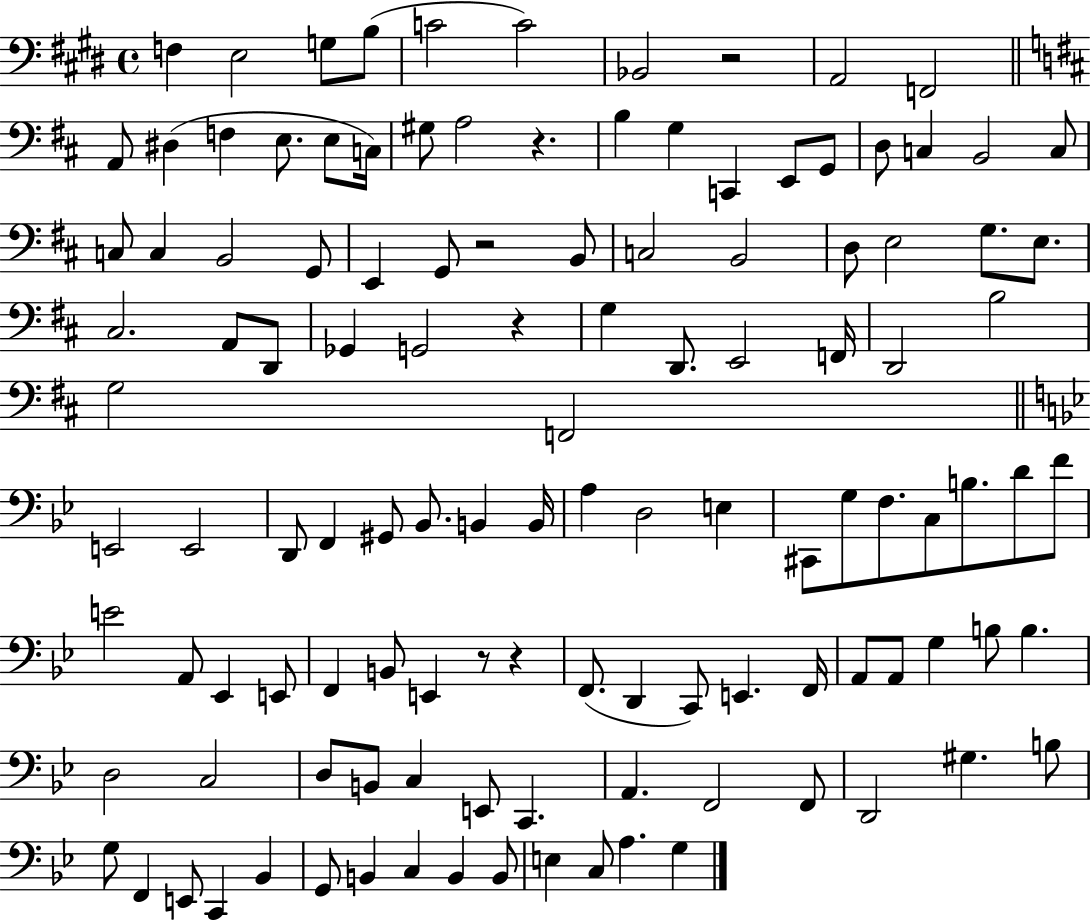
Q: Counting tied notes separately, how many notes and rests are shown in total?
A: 120